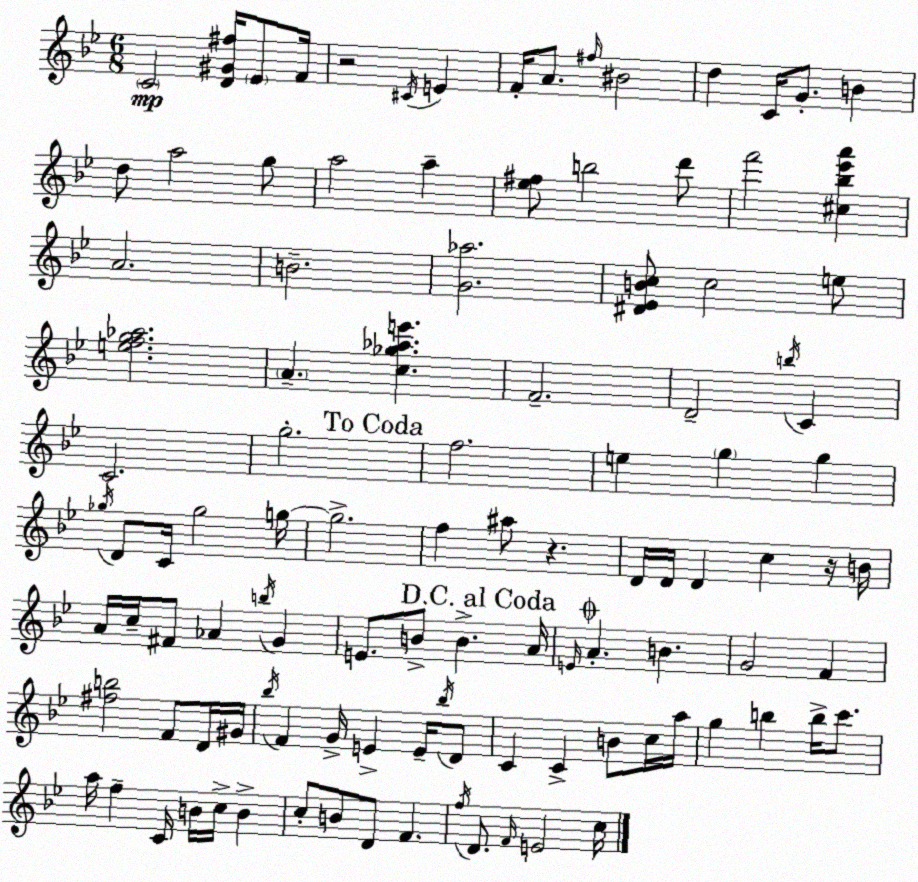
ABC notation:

X:1
T:
M:6/8
L:1/8
K:Gm
!mp!C4 [D^G^f]/2 E =F/2 | z4 {/^C/2} =E2 | .F/2 A3/2 {^f/2} ^B4 | d2 C/2 .G3/2 =B2 |
d a4 g | a4 !tenuto!a2 | [e^f] =b4 d' | f'4 [^cbe'a']2 |
A6 | !tenuto!=B6 | [G_a]6 | [^DE=Bc] c4 =e |
[=efg_a]6 | !tenuto!A3 [c_g_a=e']3 | !tenuto!F6 | !tenuto!D4 {/=b/2} C2 |
C6 | .g6 "^To Coda"| f6 | =e2 g2 g2 |
{/_g/2} D C/2 _g4 =g/2- | !accent!g6 | f2 ^a z3 | D/2 D/2 D2 c2 z/2 =B/2 |
A/2 !tenuto!c/2 ^F _A2 {/=b/2} G2 | =E3/2 !accent!=B !accent!=B3 A/2 "^D.C. al Coda"| {=E/2} !coda!.A3 =B3 | G4 F2 |
[^f=b]4 =F D/2 ^G/2 | {/b/2} F2 !accent!G/2 !accent!=E2 !tenuto!=E/2 {/b/2} D | C2 !accent!C2 =B c/2 a/2 | g2 =b2 !accent!=b/2 c'3/2 |
a/2 !tenuto!f2 C/2 =B/2 !accent!c/2 !accent!=B2 | .c =B D F3 | {/f/2} D3/2 {F/2} =E4 c/2 |]